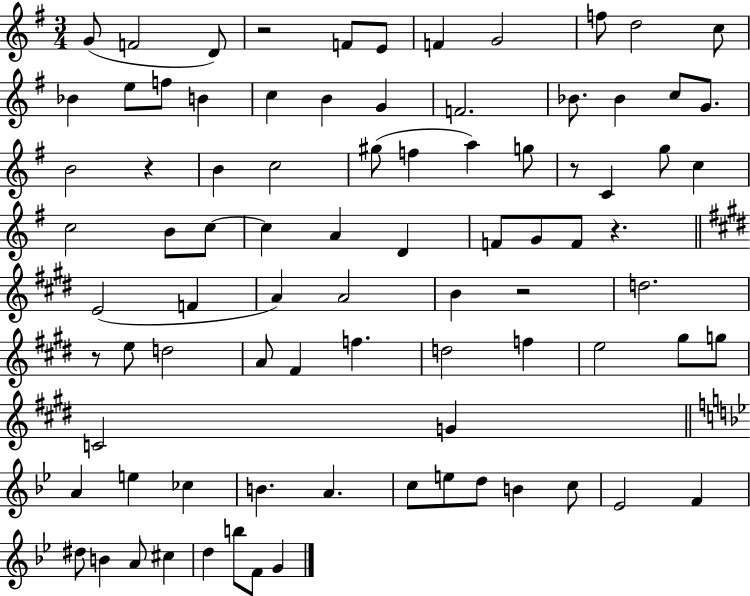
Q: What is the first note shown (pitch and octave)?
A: G4